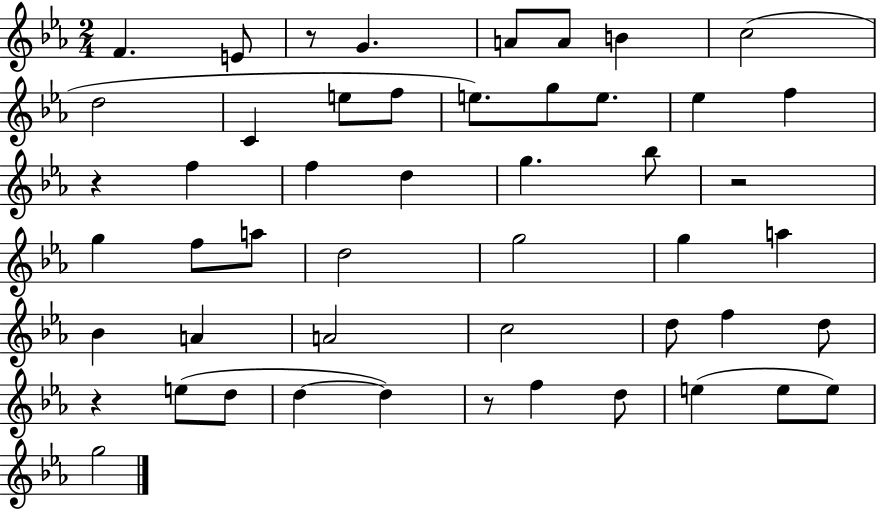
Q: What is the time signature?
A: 2/4